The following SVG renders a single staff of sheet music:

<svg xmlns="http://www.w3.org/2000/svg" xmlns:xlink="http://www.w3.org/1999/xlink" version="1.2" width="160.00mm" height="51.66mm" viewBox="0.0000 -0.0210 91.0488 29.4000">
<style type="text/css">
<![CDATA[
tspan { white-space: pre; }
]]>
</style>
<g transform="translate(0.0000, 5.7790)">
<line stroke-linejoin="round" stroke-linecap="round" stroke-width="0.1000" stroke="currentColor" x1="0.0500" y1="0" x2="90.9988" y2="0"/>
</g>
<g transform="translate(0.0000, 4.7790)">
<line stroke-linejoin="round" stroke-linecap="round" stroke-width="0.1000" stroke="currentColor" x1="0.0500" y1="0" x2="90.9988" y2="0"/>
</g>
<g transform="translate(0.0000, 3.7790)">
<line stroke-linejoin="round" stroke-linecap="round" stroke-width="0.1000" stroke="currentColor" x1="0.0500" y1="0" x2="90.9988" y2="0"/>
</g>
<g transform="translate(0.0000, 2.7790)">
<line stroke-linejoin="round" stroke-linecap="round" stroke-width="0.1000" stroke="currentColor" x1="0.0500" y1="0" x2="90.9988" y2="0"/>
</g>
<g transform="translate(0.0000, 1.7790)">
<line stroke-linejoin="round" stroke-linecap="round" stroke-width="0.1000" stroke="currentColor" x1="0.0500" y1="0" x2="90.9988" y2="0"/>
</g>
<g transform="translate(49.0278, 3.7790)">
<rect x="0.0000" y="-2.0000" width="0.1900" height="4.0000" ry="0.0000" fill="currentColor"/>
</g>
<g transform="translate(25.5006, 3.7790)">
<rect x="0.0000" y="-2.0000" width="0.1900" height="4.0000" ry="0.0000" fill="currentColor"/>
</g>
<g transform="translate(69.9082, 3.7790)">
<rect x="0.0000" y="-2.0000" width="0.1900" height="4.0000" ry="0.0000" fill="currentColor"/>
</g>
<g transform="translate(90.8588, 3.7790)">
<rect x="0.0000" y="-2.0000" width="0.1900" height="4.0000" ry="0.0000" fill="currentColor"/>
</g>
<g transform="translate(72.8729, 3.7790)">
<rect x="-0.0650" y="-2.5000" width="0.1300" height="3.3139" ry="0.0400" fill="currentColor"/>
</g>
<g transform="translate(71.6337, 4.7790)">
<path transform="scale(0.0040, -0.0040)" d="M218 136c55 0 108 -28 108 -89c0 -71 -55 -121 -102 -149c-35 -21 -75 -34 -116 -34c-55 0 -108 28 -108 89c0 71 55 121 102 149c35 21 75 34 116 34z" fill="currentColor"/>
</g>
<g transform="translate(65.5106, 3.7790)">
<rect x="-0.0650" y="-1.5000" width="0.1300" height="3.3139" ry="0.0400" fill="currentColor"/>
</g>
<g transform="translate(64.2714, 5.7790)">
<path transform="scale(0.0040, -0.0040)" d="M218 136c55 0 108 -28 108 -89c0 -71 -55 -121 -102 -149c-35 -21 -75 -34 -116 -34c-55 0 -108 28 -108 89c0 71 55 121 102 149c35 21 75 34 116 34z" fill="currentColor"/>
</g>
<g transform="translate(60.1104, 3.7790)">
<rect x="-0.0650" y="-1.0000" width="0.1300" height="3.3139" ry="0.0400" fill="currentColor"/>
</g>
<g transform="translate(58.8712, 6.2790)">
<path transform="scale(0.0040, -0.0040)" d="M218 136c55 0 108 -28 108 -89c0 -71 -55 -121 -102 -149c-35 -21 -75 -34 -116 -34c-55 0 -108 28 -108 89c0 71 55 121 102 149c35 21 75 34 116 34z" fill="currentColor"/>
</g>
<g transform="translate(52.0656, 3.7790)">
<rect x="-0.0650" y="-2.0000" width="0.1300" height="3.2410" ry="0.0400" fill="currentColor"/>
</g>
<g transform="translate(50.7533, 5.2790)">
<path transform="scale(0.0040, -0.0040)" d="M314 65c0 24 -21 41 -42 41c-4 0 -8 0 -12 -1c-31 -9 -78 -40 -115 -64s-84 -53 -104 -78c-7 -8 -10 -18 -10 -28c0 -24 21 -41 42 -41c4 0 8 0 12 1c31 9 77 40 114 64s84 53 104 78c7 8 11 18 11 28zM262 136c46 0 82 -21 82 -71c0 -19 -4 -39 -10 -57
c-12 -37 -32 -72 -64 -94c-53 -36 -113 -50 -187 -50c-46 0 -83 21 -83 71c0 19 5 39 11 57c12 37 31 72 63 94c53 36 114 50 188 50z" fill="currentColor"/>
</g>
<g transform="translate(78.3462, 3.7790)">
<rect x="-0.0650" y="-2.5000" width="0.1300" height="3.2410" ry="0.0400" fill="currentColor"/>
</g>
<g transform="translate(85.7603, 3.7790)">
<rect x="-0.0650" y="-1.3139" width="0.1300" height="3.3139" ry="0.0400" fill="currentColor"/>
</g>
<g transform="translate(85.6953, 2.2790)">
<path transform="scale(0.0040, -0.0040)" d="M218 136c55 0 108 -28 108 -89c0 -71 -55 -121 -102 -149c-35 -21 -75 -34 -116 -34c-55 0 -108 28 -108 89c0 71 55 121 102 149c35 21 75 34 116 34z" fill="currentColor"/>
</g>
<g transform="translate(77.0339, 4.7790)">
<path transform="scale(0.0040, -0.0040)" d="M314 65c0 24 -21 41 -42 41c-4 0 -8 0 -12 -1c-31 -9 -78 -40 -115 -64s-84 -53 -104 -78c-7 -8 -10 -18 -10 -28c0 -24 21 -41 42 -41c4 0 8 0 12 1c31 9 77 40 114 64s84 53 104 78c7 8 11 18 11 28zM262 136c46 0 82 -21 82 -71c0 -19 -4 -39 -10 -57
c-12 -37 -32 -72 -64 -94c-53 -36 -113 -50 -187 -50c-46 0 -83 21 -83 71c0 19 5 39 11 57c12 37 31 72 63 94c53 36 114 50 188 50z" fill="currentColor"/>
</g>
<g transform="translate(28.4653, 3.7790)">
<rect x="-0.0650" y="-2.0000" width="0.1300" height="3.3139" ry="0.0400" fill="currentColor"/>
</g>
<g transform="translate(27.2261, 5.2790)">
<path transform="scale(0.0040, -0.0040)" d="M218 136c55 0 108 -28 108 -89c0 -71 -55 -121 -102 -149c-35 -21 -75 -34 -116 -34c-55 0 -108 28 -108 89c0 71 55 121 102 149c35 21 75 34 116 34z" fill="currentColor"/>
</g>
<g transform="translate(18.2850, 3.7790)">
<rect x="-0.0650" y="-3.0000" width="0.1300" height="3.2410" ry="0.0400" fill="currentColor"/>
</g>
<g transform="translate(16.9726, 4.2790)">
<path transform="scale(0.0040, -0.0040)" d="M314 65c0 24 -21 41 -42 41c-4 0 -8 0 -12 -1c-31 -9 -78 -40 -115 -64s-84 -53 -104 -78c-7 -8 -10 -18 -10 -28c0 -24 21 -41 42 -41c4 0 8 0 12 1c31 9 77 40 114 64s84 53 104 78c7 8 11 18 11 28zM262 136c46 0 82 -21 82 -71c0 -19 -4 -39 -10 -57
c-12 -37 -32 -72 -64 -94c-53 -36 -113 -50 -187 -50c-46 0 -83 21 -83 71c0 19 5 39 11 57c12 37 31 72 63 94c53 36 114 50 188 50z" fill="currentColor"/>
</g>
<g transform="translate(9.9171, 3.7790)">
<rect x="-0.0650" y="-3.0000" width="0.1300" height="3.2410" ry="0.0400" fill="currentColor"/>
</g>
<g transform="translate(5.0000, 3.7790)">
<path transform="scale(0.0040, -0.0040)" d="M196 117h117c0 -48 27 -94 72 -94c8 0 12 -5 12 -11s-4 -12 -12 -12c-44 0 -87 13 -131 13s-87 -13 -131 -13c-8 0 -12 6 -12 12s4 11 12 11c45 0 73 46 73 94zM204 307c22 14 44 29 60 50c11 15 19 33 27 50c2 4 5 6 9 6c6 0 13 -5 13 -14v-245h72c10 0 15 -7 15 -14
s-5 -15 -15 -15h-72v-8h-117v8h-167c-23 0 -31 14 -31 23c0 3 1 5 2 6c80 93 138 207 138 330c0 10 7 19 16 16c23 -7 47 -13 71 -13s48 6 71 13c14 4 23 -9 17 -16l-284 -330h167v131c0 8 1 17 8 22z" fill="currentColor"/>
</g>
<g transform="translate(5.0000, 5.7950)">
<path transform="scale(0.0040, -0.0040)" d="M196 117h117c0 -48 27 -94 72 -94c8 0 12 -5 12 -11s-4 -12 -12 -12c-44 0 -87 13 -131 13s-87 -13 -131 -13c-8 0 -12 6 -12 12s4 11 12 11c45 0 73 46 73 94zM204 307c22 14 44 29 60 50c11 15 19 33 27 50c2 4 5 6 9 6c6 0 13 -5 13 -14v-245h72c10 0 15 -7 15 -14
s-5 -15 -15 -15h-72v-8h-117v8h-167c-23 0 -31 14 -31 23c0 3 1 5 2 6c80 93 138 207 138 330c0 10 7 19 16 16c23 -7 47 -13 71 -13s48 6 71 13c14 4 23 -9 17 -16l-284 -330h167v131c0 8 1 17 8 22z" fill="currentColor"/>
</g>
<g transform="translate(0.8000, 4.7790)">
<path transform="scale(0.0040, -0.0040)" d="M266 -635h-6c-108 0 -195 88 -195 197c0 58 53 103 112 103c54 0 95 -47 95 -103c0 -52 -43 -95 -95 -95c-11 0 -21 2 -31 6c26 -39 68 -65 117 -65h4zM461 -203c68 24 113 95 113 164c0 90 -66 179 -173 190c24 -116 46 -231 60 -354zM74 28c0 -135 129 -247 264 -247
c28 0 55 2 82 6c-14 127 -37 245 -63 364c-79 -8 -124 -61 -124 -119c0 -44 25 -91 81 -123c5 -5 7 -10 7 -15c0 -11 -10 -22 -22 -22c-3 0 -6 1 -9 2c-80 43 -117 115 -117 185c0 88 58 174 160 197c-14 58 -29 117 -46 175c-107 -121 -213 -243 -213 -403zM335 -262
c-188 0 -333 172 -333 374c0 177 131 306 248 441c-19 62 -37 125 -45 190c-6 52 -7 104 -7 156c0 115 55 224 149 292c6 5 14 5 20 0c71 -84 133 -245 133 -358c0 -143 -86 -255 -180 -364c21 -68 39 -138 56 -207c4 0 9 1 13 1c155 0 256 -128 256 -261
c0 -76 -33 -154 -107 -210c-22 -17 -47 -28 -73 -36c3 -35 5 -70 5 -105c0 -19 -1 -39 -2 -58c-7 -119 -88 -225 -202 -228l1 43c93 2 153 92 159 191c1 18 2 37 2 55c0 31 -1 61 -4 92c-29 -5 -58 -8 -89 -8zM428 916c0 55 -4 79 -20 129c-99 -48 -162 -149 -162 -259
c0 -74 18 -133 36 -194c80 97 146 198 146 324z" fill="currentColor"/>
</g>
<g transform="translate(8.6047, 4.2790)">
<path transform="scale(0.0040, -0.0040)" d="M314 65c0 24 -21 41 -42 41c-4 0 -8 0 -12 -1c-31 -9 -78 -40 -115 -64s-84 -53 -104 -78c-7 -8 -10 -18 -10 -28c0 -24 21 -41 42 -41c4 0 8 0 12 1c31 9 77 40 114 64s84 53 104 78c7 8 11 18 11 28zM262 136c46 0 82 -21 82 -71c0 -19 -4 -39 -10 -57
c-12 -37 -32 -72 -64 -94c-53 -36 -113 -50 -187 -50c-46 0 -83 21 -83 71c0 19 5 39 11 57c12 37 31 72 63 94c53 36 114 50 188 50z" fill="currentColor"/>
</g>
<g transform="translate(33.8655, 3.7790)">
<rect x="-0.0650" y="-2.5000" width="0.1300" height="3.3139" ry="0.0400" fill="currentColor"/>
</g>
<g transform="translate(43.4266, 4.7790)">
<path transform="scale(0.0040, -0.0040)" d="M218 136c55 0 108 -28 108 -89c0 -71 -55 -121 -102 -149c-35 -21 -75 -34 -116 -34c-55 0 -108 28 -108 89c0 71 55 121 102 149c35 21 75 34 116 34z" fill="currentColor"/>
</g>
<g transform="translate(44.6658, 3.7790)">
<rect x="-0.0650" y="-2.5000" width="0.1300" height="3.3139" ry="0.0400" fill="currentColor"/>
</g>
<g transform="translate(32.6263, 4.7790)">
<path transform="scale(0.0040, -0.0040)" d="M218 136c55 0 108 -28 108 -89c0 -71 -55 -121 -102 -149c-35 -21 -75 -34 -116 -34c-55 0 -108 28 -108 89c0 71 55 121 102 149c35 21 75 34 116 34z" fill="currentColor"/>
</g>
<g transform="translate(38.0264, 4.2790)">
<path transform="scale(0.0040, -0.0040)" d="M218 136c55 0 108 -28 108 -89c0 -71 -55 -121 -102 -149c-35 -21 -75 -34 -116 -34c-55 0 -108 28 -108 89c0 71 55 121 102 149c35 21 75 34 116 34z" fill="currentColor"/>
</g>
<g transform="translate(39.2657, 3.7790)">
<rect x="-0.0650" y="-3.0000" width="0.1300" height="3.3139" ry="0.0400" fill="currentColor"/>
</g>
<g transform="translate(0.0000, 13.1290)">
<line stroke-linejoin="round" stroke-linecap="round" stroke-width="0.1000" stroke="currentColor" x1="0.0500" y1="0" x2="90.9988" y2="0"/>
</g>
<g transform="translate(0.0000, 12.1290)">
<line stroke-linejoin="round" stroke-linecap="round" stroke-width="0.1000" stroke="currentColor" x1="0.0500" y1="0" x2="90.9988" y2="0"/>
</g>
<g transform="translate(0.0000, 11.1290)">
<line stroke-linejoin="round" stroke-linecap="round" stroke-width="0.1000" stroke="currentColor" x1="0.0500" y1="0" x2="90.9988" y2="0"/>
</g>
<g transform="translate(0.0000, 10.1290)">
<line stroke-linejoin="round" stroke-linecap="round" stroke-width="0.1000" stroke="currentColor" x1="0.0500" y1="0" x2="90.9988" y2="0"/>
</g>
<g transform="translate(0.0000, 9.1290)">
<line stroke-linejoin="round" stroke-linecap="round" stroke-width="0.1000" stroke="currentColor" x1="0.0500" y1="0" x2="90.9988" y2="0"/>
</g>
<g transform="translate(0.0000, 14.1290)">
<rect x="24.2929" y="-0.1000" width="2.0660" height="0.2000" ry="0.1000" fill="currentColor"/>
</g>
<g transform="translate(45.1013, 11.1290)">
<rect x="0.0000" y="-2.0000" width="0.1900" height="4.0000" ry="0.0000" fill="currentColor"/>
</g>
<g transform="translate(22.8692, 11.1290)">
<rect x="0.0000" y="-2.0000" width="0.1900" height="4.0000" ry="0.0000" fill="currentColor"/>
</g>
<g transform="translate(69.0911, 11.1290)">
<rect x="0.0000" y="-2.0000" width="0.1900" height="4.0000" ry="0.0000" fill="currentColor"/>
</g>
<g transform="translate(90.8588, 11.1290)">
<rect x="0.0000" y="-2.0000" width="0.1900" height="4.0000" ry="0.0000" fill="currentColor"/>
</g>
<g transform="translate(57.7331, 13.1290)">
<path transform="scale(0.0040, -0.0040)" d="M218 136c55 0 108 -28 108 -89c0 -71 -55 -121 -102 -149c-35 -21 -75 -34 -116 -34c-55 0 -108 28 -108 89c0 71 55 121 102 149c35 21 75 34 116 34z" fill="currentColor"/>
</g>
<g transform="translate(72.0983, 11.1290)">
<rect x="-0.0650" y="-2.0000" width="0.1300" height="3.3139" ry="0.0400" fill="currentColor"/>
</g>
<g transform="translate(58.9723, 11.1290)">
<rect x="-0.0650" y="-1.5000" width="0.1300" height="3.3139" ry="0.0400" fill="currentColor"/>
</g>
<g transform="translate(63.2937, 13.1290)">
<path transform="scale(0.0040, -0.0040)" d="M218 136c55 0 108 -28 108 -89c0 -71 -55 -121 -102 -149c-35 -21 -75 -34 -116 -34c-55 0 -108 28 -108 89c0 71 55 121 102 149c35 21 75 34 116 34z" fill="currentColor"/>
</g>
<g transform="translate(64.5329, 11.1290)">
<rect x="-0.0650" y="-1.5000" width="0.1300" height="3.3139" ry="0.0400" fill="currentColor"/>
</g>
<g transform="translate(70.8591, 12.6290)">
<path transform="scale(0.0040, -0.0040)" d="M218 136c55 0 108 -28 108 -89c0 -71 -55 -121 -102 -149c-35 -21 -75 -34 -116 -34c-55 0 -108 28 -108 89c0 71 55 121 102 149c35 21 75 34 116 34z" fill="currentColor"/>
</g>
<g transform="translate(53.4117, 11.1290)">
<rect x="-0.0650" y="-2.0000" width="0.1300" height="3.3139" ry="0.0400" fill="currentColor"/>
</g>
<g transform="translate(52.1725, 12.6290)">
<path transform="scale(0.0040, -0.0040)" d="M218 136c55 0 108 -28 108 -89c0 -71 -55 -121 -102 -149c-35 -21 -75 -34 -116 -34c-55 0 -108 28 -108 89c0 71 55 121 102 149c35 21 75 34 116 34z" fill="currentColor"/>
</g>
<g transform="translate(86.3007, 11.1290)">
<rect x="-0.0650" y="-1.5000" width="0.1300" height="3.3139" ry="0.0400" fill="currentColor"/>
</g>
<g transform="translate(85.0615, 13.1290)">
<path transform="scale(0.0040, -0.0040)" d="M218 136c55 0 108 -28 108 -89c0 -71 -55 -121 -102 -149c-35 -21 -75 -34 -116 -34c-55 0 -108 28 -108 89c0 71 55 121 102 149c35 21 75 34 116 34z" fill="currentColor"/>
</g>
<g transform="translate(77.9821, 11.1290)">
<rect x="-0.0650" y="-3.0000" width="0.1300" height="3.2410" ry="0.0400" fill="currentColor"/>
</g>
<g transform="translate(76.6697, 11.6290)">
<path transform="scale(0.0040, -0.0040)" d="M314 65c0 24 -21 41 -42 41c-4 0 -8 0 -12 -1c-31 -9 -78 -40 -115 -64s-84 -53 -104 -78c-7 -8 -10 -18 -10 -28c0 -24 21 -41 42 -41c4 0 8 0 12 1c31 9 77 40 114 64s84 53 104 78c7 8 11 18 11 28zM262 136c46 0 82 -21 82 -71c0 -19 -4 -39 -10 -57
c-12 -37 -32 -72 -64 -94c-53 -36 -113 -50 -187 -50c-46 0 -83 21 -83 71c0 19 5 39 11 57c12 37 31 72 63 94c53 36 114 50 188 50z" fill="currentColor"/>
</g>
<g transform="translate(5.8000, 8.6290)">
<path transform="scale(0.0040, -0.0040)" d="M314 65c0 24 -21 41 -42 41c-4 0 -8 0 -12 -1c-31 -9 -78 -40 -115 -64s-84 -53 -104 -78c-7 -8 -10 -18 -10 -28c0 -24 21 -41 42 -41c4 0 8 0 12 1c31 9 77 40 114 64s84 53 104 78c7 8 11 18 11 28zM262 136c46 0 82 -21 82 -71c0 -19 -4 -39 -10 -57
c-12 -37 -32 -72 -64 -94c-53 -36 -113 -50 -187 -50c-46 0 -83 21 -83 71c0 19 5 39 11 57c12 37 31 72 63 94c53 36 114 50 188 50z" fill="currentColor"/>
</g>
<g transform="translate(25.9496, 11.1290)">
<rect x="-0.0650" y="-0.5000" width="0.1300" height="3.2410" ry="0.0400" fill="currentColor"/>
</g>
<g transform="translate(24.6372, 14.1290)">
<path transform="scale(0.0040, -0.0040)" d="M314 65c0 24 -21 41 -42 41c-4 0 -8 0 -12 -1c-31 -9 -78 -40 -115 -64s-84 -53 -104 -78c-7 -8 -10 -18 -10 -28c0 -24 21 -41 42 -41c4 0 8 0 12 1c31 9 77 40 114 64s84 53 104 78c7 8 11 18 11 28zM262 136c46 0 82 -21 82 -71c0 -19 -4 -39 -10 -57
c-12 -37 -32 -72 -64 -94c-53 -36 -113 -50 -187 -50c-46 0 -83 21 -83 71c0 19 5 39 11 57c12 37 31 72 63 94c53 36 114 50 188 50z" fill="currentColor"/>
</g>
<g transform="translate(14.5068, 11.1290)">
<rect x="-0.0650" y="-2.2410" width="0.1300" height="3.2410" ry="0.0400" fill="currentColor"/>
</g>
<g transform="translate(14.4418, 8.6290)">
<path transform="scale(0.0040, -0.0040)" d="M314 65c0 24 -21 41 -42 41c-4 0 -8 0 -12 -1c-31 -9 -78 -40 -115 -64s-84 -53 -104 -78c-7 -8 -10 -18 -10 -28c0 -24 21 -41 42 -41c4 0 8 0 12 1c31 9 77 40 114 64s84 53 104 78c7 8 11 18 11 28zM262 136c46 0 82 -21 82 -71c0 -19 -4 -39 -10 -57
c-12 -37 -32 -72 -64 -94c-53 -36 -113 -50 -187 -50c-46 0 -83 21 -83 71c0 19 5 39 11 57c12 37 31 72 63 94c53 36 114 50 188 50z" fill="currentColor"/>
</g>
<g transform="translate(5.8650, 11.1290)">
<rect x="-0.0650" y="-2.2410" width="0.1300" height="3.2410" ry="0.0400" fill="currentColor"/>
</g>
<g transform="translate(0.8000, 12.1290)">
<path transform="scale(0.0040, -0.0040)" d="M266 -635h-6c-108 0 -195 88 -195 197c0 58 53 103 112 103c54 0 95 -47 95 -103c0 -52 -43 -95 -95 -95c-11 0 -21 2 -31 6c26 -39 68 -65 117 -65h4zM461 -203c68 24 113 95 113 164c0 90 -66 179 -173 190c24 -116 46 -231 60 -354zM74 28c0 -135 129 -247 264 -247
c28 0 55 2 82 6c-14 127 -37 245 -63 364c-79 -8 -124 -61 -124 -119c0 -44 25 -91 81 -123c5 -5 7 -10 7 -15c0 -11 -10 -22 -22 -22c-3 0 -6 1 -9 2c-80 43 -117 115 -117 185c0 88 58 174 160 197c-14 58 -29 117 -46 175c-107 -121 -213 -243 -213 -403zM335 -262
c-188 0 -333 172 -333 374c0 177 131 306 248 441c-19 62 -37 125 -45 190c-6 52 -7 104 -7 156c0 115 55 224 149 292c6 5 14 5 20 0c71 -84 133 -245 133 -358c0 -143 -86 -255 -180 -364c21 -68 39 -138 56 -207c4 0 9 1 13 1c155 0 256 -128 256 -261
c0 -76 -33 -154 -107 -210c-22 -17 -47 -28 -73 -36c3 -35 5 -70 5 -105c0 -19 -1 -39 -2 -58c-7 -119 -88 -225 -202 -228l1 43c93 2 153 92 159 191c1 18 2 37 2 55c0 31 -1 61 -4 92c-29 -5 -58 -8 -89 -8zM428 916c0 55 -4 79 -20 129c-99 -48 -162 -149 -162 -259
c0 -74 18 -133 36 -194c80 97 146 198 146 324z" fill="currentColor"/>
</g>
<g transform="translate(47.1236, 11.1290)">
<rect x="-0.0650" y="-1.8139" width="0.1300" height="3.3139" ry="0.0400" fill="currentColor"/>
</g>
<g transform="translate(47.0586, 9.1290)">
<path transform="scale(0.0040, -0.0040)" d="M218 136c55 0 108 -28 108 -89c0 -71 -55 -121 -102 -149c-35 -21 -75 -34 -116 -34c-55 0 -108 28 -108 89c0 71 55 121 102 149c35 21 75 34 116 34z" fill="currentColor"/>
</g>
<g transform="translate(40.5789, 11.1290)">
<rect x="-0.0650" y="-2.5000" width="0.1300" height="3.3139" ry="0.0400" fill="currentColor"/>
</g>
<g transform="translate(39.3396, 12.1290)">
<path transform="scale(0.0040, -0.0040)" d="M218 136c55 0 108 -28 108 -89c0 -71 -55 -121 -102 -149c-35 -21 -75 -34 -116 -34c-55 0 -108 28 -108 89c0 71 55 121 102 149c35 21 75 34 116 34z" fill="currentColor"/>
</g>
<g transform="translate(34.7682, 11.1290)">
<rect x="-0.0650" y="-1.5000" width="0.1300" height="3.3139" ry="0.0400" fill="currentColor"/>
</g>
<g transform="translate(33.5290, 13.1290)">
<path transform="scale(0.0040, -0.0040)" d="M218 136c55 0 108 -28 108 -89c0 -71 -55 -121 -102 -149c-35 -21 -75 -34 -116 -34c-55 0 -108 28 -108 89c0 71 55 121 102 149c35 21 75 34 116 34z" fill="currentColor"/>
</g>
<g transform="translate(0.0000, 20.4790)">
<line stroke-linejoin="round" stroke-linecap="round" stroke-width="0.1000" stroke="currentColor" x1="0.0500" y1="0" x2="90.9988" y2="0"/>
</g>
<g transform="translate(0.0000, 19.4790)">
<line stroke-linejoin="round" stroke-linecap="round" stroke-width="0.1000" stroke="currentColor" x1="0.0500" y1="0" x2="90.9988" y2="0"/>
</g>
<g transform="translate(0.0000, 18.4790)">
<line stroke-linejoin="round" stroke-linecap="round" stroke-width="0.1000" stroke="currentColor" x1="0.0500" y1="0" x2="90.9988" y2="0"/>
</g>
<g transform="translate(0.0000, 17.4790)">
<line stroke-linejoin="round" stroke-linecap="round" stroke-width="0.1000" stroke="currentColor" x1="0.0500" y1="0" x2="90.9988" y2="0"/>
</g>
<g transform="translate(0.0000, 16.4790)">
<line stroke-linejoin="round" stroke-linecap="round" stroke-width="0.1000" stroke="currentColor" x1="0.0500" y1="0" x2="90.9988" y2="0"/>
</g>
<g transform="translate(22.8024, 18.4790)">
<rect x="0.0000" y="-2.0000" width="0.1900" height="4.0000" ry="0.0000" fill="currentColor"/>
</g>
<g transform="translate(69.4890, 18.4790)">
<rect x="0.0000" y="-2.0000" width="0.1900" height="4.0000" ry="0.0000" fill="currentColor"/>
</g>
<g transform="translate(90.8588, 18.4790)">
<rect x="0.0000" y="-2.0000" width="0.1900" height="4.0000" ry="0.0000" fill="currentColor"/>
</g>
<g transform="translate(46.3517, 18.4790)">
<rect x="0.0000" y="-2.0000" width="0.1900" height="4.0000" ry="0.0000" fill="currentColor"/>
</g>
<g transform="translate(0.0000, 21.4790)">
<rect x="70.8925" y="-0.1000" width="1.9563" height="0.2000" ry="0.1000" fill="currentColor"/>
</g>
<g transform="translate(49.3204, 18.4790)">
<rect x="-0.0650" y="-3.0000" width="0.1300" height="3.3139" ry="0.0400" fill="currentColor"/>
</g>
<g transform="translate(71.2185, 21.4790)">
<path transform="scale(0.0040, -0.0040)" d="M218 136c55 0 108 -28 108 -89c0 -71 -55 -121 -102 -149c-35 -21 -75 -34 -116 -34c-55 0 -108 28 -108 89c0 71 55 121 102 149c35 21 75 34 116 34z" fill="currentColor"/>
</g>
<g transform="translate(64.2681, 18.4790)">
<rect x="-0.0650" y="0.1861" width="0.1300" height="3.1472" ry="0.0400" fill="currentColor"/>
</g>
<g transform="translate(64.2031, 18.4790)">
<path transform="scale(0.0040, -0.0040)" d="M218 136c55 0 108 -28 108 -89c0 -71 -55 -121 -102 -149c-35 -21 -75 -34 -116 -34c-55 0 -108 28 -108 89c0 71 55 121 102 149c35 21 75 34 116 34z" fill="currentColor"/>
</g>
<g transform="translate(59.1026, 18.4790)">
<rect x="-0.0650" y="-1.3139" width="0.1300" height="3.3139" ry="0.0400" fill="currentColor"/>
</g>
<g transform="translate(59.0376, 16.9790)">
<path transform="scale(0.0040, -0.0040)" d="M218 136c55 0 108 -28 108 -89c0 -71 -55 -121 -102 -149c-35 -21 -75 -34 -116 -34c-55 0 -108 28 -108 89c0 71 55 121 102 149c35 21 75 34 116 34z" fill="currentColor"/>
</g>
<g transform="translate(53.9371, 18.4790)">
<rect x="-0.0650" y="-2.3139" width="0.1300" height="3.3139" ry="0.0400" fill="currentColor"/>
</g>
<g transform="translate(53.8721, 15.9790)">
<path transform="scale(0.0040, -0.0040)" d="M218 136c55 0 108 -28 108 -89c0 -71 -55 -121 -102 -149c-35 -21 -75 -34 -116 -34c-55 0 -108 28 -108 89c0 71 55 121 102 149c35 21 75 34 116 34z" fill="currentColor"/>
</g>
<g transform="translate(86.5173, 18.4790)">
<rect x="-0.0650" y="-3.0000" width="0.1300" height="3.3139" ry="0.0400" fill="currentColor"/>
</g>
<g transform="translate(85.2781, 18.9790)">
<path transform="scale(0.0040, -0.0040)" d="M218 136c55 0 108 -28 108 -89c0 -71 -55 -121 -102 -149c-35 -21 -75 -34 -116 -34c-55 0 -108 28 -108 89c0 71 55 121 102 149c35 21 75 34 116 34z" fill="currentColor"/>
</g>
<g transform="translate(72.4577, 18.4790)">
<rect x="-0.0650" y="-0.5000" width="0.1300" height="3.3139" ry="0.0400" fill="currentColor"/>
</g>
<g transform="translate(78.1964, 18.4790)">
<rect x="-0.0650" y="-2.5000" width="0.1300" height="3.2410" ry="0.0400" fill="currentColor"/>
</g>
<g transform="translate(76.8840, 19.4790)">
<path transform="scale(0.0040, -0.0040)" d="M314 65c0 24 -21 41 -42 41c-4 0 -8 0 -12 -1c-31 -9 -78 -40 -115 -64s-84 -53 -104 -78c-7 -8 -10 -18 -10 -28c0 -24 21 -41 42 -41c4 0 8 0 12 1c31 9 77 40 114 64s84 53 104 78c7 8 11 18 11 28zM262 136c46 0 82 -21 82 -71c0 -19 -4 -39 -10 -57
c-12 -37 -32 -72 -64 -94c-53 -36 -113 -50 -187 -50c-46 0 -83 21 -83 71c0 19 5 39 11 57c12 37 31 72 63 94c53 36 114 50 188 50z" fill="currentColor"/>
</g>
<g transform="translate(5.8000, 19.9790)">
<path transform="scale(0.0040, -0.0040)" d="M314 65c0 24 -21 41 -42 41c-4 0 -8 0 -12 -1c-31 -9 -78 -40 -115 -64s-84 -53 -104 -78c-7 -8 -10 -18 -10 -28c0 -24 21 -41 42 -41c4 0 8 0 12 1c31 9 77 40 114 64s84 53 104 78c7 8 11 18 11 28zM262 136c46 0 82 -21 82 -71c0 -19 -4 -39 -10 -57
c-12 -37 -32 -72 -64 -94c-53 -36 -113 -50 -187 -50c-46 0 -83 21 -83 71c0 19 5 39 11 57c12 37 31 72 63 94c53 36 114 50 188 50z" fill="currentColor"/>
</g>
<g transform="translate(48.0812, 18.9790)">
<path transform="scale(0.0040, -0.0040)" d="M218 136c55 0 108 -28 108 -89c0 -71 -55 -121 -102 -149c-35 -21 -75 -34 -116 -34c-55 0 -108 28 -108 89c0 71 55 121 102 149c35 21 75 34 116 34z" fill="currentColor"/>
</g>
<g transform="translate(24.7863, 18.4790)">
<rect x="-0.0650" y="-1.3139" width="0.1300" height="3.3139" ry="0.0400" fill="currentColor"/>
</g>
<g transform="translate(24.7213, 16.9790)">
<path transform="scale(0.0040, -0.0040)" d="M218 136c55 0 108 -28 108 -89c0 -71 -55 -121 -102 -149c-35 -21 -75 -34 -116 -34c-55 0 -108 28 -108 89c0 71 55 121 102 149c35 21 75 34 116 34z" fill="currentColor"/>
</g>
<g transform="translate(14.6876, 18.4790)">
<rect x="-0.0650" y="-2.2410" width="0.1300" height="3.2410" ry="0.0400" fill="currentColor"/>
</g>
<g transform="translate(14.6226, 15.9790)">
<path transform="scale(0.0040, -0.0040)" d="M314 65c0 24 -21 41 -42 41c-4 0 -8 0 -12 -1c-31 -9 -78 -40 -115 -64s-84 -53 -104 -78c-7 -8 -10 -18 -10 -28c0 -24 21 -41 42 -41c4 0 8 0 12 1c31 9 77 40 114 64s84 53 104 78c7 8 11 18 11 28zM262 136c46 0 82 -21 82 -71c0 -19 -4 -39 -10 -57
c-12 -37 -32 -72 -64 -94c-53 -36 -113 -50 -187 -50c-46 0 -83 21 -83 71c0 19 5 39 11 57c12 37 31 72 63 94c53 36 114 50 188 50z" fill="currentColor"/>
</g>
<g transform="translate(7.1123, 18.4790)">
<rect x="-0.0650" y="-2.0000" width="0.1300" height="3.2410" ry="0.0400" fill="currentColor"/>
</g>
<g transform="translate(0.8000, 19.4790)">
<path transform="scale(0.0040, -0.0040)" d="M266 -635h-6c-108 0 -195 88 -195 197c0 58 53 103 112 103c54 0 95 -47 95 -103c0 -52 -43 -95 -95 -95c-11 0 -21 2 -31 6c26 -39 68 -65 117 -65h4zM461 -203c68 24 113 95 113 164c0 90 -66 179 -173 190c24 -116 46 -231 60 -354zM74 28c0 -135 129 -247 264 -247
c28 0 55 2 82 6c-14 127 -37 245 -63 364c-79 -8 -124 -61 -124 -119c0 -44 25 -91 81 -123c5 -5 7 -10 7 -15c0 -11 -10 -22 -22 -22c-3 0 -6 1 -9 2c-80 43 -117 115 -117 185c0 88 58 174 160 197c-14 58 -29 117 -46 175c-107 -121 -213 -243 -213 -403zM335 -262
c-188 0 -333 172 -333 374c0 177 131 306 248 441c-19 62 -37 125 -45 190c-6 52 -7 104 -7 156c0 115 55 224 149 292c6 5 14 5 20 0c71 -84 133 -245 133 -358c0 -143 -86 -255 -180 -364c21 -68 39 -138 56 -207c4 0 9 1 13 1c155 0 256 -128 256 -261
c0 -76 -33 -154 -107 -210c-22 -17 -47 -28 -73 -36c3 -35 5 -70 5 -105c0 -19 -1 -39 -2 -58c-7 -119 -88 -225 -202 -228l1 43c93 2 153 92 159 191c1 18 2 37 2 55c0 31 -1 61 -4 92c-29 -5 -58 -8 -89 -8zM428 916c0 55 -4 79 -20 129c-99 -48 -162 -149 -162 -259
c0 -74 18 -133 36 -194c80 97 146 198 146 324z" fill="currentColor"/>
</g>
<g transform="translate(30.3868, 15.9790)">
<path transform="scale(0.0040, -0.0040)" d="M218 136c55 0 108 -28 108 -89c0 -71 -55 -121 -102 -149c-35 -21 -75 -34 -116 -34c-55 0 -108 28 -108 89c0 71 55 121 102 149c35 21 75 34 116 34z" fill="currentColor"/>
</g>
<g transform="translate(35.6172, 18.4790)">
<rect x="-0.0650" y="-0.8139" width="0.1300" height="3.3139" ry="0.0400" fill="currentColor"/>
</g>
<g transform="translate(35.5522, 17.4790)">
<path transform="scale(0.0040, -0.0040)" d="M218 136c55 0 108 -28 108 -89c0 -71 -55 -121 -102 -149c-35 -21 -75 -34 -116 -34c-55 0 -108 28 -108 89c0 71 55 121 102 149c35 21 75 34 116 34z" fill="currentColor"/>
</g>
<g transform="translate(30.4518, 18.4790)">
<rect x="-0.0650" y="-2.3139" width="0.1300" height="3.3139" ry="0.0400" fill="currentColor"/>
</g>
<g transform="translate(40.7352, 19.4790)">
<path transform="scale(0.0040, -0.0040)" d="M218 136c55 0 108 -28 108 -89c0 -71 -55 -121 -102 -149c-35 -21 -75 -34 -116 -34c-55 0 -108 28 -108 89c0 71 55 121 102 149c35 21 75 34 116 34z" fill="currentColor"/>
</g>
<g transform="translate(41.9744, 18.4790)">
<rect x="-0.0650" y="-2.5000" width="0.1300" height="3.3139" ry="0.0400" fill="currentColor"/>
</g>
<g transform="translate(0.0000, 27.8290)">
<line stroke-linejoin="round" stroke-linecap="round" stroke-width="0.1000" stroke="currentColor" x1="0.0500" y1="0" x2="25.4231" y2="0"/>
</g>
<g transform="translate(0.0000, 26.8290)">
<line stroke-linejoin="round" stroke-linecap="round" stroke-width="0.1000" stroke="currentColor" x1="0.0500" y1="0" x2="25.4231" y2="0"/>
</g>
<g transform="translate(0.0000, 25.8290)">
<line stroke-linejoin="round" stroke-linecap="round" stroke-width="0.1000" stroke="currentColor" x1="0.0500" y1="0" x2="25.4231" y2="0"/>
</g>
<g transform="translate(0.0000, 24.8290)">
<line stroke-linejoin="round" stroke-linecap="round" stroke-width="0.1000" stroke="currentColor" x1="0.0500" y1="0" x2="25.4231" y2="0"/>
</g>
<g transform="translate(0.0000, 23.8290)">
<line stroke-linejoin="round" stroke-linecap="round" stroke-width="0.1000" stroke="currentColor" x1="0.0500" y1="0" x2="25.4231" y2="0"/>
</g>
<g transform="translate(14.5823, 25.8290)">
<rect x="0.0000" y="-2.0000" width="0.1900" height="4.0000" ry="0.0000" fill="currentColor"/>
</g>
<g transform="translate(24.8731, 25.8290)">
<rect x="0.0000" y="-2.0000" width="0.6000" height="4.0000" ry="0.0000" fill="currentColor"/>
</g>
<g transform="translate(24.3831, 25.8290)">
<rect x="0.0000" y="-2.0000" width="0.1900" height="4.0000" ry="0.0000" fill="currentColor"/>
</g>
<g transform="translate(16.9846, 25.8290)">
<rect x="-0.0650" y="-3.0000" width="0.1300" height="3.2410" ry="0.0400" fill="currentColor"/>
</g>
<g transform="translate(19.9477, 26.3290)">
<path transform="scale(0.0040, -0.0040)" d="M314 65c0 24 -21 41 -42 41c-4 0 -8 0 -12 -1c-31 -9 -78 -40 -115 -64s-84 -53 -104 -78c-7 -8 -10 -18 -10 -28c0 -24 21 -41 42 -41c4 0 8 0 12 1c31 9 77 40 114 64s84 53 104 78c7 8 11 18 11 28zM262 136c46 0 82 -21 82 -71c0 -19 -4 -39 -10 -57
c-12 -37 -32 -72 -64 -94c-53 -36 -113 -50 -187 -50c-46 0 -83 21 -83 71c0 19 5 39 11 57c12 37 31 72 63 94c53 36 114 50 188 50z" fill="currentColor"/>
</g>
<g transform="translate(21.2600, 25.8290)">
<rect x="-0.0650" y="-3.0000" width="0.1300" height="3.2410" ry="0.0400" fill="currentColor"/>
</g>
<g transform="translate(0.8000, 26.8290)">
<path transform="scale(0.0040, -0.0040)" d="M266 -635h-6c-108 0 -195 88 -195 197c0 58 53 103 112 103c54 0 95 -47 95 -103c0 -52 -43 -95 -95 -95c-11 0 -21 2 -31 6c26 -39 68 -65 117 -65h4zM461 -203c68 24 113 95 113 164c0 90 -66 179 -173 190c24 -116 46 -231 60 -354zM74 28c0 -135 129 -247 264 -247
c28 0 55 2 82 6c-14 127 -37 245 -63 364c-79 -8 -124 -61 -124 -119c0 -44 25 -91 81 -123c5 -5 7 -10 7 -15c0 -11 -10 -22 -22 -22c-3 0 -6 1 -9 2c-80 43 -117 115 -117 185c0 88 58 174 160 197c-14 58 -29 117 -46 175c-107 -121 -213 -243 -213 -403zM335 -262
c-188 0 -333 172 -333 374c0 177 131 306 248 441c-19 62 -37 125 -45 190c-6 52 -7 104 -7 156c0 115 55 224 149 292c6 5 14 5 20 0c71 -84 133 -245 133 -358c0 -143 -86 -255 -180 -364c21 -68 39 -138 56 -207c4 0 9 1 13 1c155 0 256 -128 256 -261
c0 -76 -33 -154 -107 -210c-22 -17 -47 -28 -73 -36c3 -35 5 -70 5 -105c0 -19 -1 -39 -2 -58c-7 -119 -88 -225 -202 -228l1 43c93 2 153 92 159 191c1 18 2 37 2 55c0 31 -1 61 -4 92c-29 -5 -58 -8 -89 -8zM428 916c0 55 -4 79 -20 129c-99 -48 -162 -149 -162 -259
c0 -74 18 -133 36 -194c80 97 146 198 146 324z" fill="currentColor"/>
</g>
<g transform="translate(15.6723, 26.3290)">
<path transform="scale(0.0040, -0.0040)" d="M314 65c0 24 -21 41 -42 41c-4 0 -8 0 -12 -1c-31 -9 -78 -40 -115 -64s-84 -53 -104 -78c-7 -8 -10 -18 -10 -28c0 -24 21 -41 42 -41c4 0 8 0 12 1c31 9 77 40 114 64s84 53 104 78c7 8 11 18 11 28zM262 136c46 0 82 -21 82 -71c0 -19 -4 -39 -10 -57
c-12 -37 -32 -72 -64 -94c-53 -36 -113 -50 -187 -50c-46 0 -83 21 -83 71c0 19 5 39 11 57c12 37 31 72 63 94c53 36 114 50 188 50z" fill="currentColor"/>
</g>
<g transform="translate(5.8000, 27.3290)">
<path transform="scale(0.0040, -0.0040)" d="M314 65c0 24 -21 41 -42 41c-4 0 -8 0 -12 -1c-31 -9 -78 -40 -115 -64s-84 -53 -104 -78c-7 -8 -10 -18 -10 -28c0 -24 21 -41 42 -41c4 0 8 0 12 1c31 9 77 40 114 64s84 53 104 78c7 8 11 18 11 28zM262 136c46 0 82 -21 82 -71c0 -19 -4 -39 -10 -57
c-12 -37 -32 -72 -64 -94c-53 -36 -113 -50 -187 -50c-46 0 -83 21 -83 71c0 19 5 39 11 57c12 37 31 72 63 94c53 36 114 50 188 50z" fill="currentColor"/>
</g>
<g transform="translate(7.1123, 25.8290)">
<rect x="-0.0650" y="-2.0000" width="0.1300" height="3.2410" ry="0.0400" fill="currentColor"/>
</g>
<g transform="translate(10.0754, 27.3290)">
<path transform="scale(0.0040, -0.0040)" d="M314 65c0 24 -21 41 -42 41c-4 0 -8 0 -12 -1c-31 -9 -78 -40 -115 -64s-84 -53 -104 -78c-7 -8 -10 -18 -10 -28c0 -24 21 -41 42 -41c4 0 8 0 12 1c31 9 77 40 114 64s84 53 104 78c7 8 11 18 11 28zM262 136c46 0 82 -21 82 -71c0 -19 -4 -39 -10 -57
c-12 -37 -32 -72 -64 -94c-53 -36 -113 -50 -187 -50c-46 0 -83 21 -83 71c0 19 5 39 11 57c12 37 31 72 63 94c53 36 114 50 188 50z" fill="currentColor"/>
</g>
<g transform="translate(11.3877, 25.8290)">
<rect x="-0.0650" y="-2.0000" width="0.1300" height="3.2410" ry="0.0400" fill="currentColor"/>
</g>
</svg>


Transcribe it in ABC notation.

X:1
T:
M:4/4
L:1/8
K:C
A4 A4 | F2 G2 A2 G2 | F4 D2 E2 | G2 G4 e2 |
g4 g4 | C4 E2 G2 | f2 F2 E2 E2 | F2 A4 E2 |
F4 g4 | e2 g2 d2 G2 | A2 g2 e2 B2 | C2 G4 A2 |
F4 F4 | A4 A4 |]